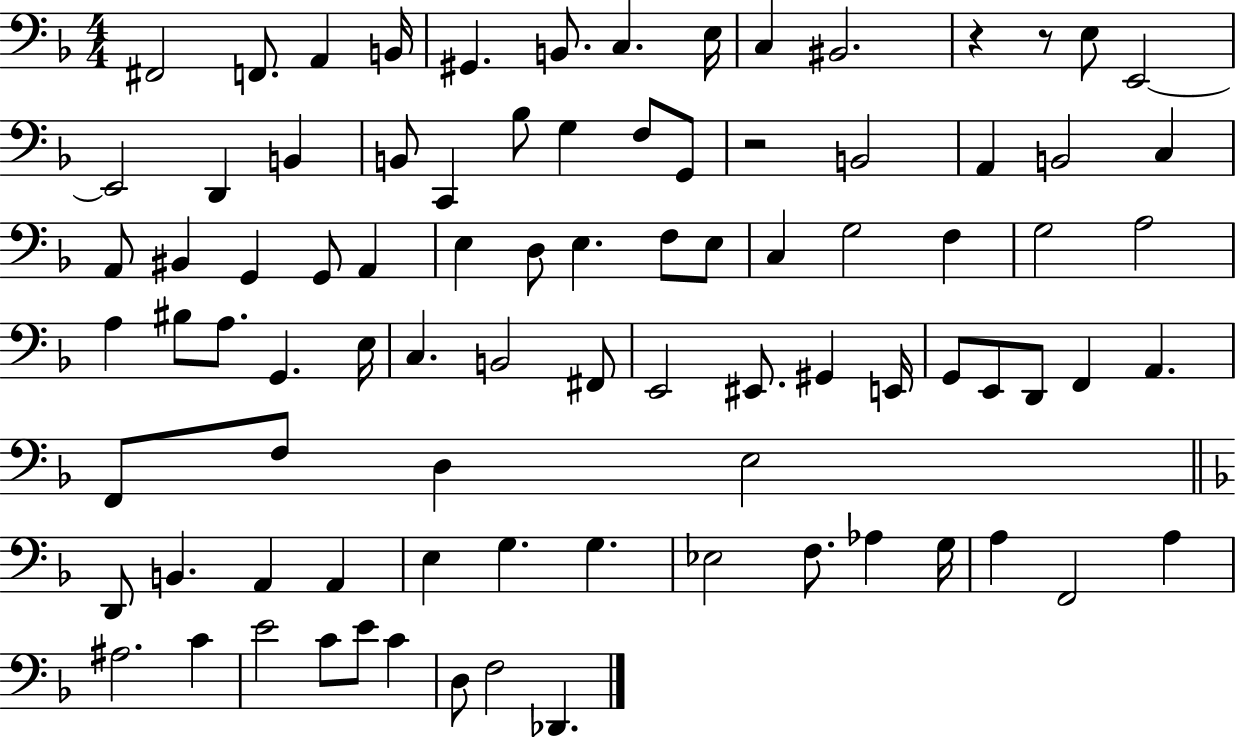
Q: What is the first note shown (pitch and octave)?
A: F#2